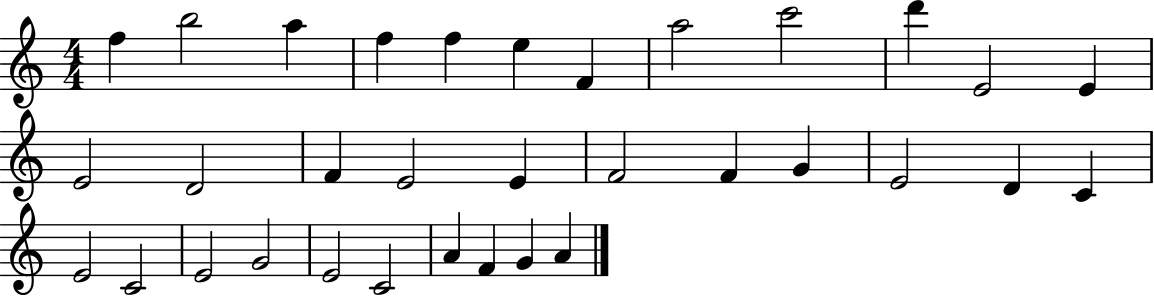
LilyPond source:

{
  \clef treble
  \numericTimeSignature
  \time 4/4
  \key c \major
  f''4 b''2 a''4 | f''4 f''4 e''4 f'4 | a''2 c'''2 | d'''4 e'2 e'4 | \break e'2 d'2 | f'4 e'2 e'4 | f'2 f'4 g'4 | e'2 d'4 c'4 | \break e'2 c'2 | e'2 g'2 | e'2 c'2 | a'4 f'4 g'4 a'4 | \break \bar "|."
}